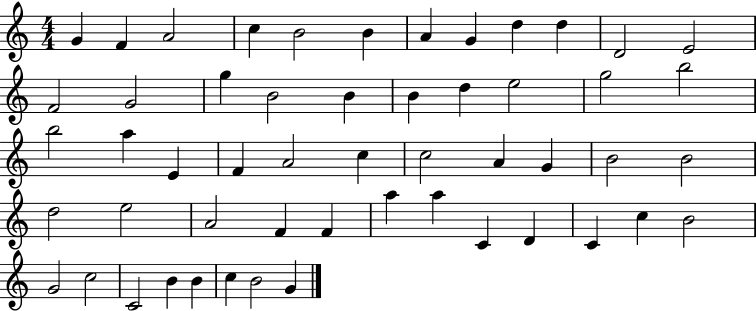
{
  \clef treble
  \numericTimeSignature
  \time 4/4
  \key c \major
  g'4 f'4 a'2 | c''4 b'2 b'4 | a'4 g'4 d''4 d''4 | d'2 e'2 | \break f'2 g'2 | g''4 b'2 b'4 | b'4 d''4 e''2 | g''2 b''2 | \break b''2 a''4 e'4 | f'4 a'2 c''4 | c''2 a'4 g'4 | b'2 b'2 | \break d''2 e''2 | a'2 f'4 f'4 | a''4 a''4 c'4 d'4 | c'4 c''4 b'2 | \break g'2 c''2 | c'2 b'4 b'4 | c''4 b'2 g'4 | \bar "|."
}